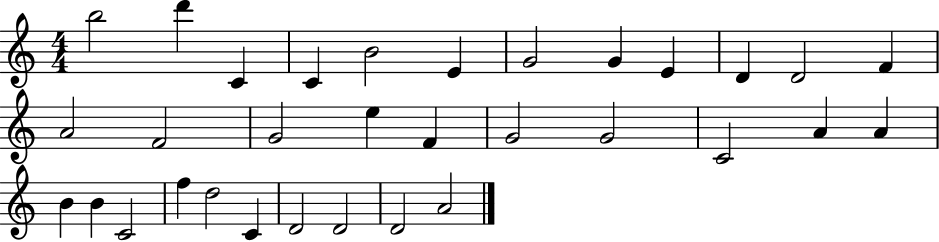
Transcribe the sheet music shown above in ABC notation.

X:1
T:
M:4/4
L:1/8
K:C
b4 d'2 C2 | C2 B4 E2 | G4 G2 E2 | D2 D4 F2 |
A4 F4 | G4 e2 F2 | G4 G4 | C4 A2 A2 |
B2 B2 C4 | f2 d4 C2 | D4 D4 | D4 A4 |]